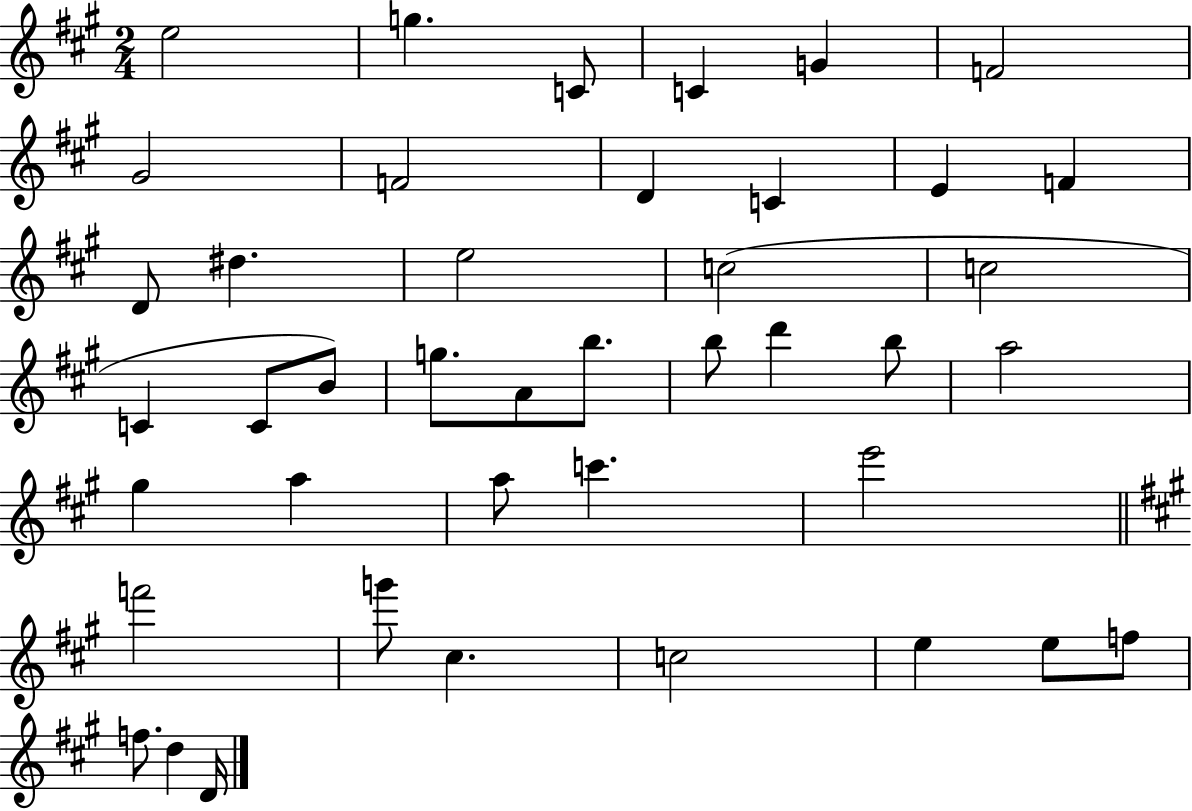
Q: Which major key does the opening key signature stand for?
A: A major